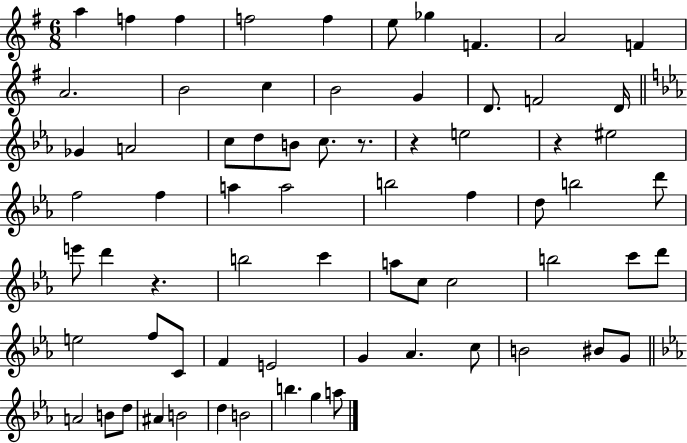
A5/q F5/q F5/q F5/h F5/q E5/e Gb5/q F4/q. A4/h F4/q A4/h. B4/h C5/q B4/h G4/q D4/e. F4/h D4/s Gb4/q A4/h C5/e D5/e B4/e C5/e. R/e. R/q E5/h R/q E#5/h F5/h F5/q A5/q A5/h B5/h F5/q D5/e B5/h D6/e E6/e D6/q R/q. B5/h C6/q A5/e C5/e C5/h B5/h C6/e D6/e E5/h F5/e C4/e F4/q E4/h G4/q Ab4/q. C5/e B4/h B#4/e G4/e A4/h B4/e D5/e A#4/q B4/h D5/q B4/h B5/q. G5/q A5/e